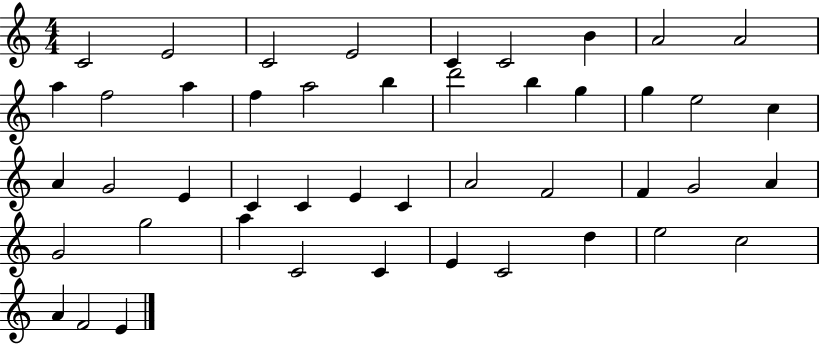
X:1
T:
M:4/4
L:1/8
K:C
C4 E4 | C4 E4 | C2 C4 B2 | A4 A4 |
a2 f4 a2 | f2 a4 b2 | d'4 b2 g2 | g2 e4 c2 |
A2 G4 E2 | C2 C2 E2 C2 | A4 F4 | F2 G4 A2 |
G4 g4 | a2 C4 C2 | E2 C4 d2 | e4 c4 |
A2 F4 E2 |]